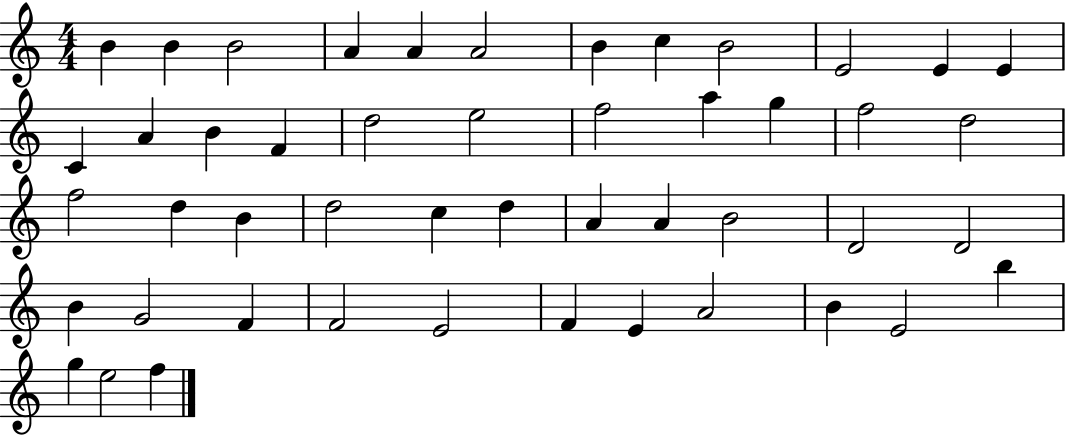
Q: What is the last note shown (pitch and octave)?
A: F5